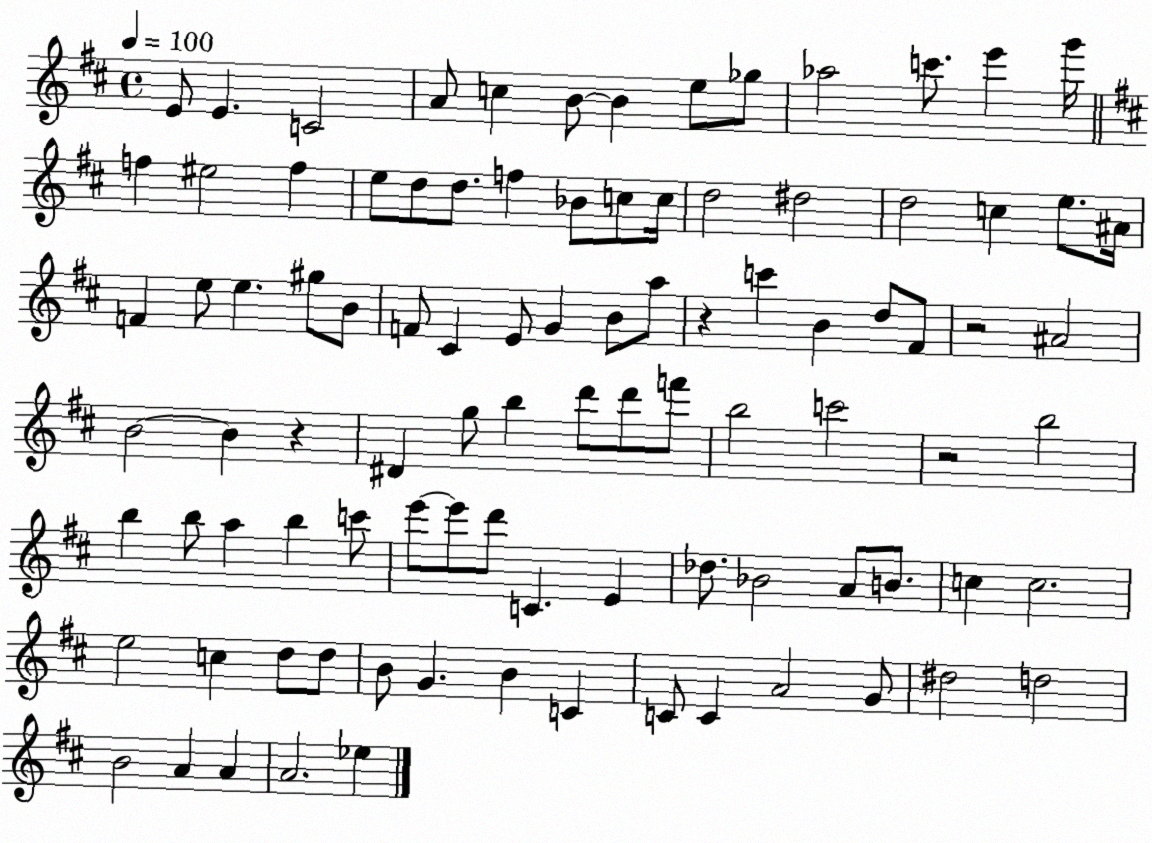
X:1
T:
M:C
L:1/8
Q:1/4=100
K:D
E E3 =C4 | A =c2 B- B2 e _g | _a4 =c'3/2 e'2 g'/2 ||
K:D
=f2 ^e4 =f2 | e d d3/2 =f2 _B =c =c/2 | d4 ^d4 | d4 =c2 e3/2 ^A/2 |
=F2 e e3 ^g B | =F C2 E G2 B a | z2 =c'2 B2 d F | z4 ^A4 |
B4- B2 z2 | ^D2 g b2 =d' =d' =f' | b4 =c'4 | z4 b4 |
b2 b a2 b2 =c' | e'- e' d' =C3 E2 | _d3/2 _B4 A =B3/2 | =c2 =c6 |
e4 =c2 d d | B G3 B2 =C2 | =C =C2 A4 G | ^d4 =d4 |
B4 A2 A2 | A6 _e2 |]